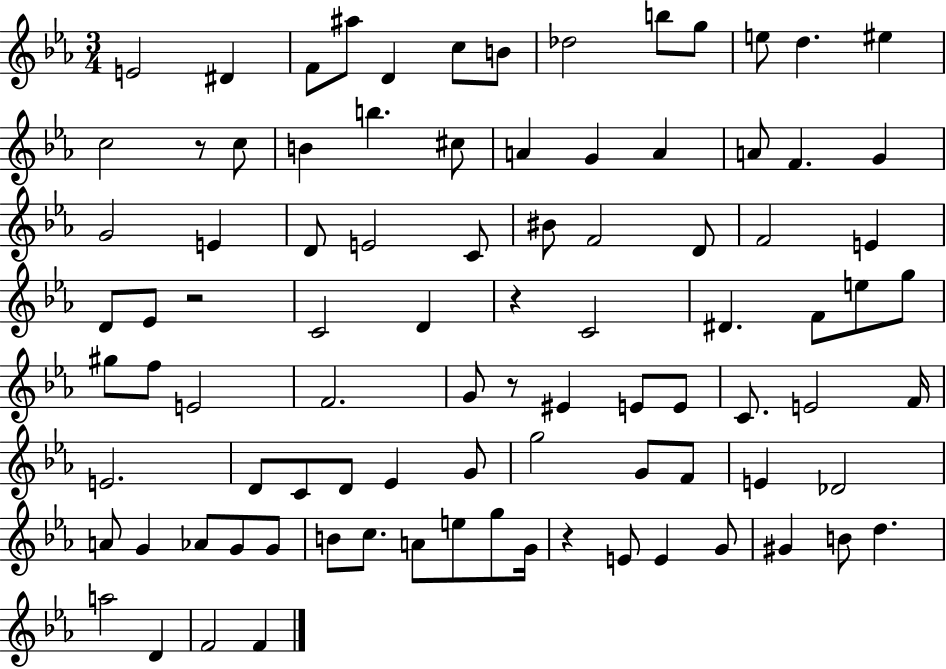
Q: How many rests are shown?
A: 5